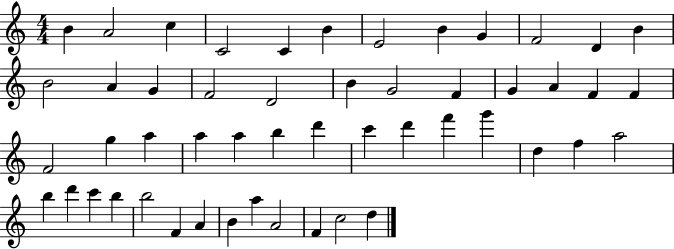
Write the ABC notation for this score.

X:1
T:
M:4/4
L:1/8
K:C
B2 A4 c2 | C4 C2 B2 | E4 B2 G2 | F4 D2 B2 |
B4 A2 G2 | F4 D4 | B2 G4 F2 | G2 A2 F2 F2 |
F4 g2 a2 | a2 a2 b2 d'2 | c'2 d'2 f'2 g'2 | d2 f2 a4 |
b2 d'2 c'2 b2 | b4 F2 A2 | B2 a2 A4 | F2 c4 d2 |]